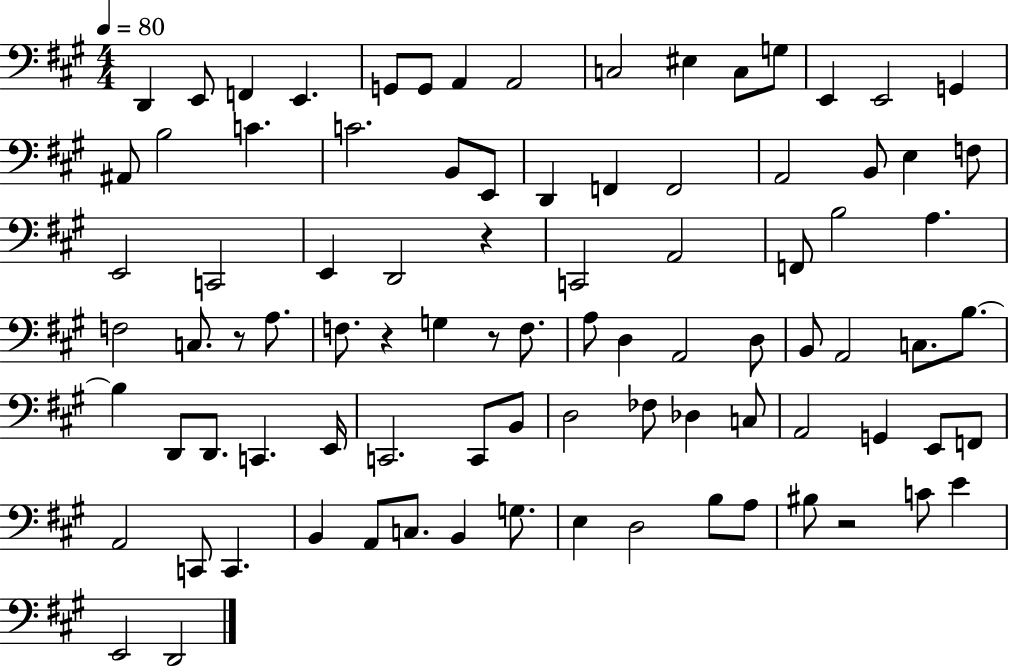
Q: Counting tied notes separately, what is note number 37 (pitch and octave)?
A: A3